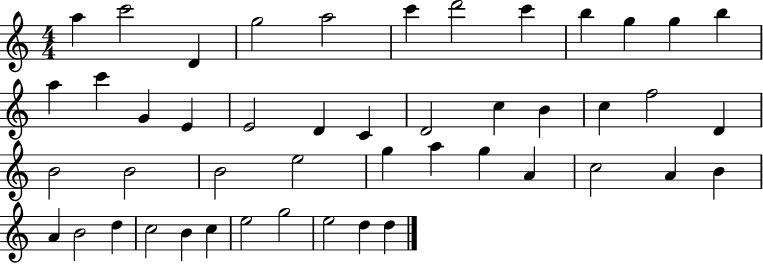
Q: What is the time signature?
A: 4/4